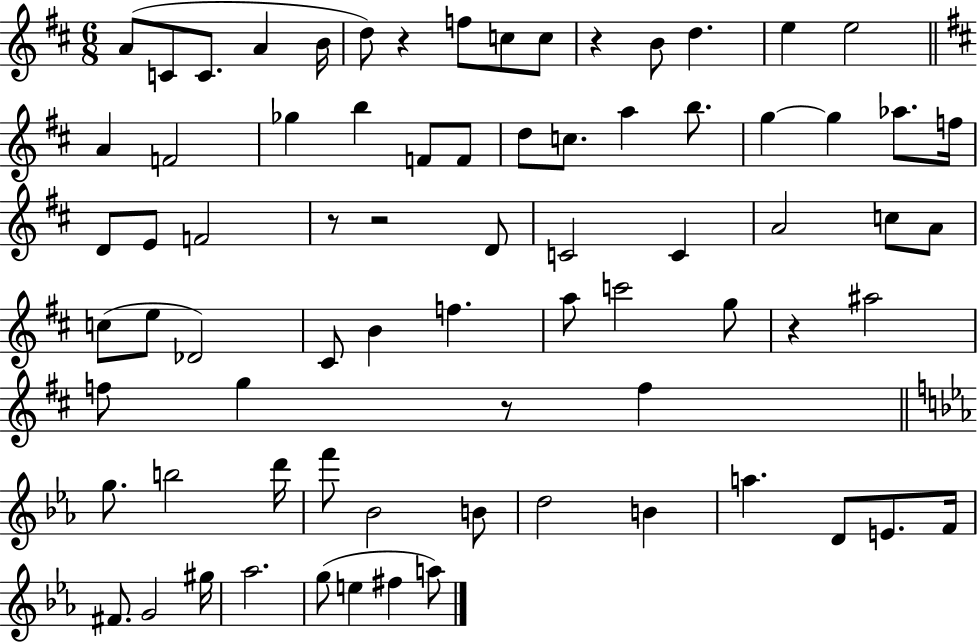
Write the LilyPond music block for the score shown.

{
  \clef treble
  \numericTimeSignature
  \time 6/8
  \key d \major
  a'8( c'8 c'8. a'4 b'16 | d''8) r4 f''8 c''8 c''8 | r4 b'8 d''4. | e''4 e''2 | \break \bar "||" \break \key d \major a'4 f'2 | ges''4 b''4 f'8 f'8 | d''8 c''8. a''4 b''8. | g''4~ g''4 aes''8. f''16 | \break d'8 e'8 f'2 | r8 r2 d'8 | c'2 c'4 | a'2 c''8 a'8 | \break c''8( e''8 des'2) | cis'8 b'4 f''4. | a''8 c'''2 g''8 | r4 ais''2 | \break f''8 g''4 r8 f''4 | \bar "||" \break \key ees \major g''8. b''2 d'''16 | f'''8 bes'2 b'8 | d''2 b'4 | a''4. d'8 e'8. f'16 | \break fis'8. g'2 gis''16 | aes''2. | g''8( e''4 fis''4 a''8) | \bar "|."
}